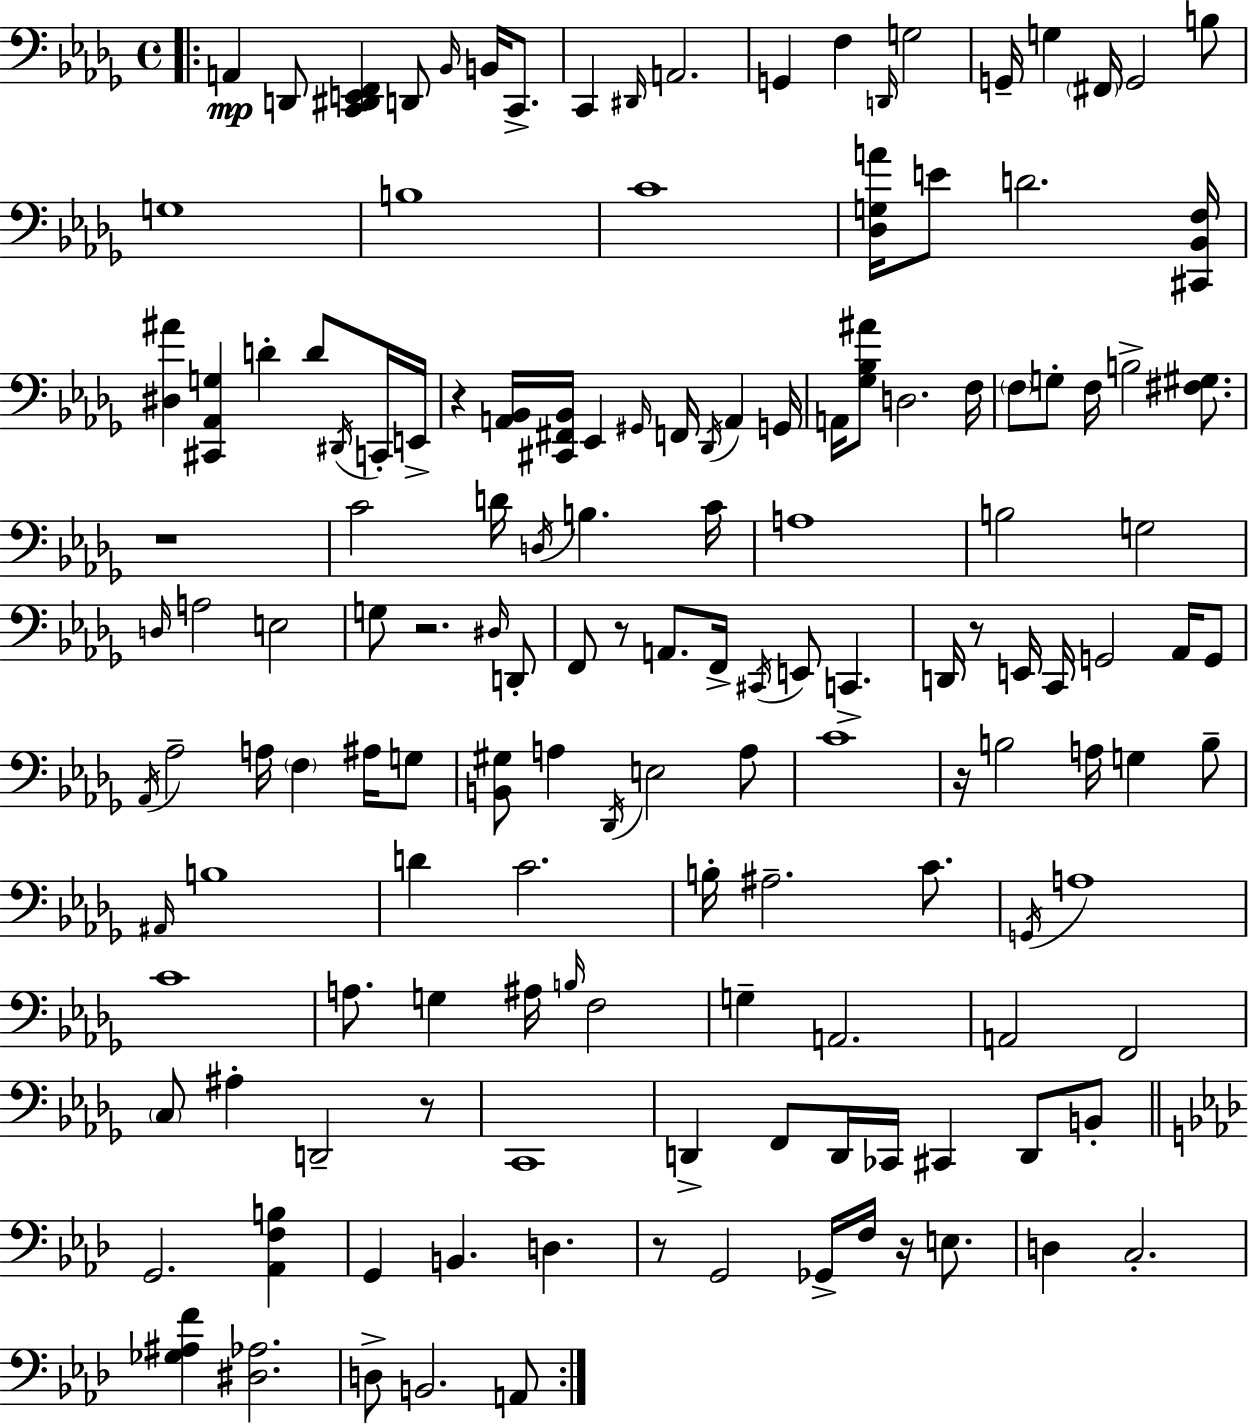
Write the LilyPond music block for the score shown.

{
  \clef bass
  \time 4/4
  \defaultTimeSignature
  \key bes \minor
  \repeat volta 2 { \bar ".|:" a,4\mp d,8 <c, dis, e, f,>4 d,8 \grace { bes,16 } b,16 c,8.-> | c,4 \grace { dis,16 } a,2. | g,4 f4 \grace { d,16 } g2 | g,16-- g4 \parenthesize fis,16 g,2 b8 | \break g1 | b1 | c'1 | <des g a'>16 e'8 d'2. <cis, bes, f>16 | \break <dis ais'>4 <cis, aes, g>4 d'4-. d'8 \acciaccatura { dis,16 } c,16-. e,16-> | r4 <a, bes,>16 <cis, fis, bes,>16 ees,4 \grace { gis,16 } f,16 \acciaccatura { des,16 } a,4 g,16 | a,16 <ges bes ais'>8 d2. f16 | \parenthesize f8 g8-. f16 b2-> <fis gis>8. | \break r1 | c'2 d'16 \acciaccatura { d16 } b4. c'16 | a1 | b2 g2 | \break \grace { d16 } a2 e2 | g8 r2. \grace { dis16 } d,8-. | f,8 r8 a,8. f,16-> \acciaccatura { cis,16 } e,8 c,4.-> | d,16 r8 e,16 c,16 g,2 aes,16 g,8 | \break \acciaccatura { aes,16 } aes2-- a16 \parenthesize f4 ais16 g8 | <b, gis>8 a4 \acciaccatura { des,16 } e2 a8 | c'1 | r16 b2 a16 g4 b8-- | \break \grace { ais,16 } b1 | d'4 c'2. | b16-. ais2.-- c'8. | \acciaccatura { g,16 } a1 | \break c'1 | a8. g4 ais16 \grace { b16 } f2 | g4-- a,2. | a,2 f,2 | \break \parenthesize c8 ais4-. d,2-- r8 | c,1 | d,4-> f,8 d,16 ces,16 cis,4 d,8 b,8-. | \bar "||" \break \key f \minor g,2. <aes, f b>4 | g,4 b,4. d4. | r8 g,2 ges,16-> f16 r16 e8. | d4 c2.-. | \break <ges ais f'>4 <dis aes>2. | d8-> b,2. a,8 | }
}